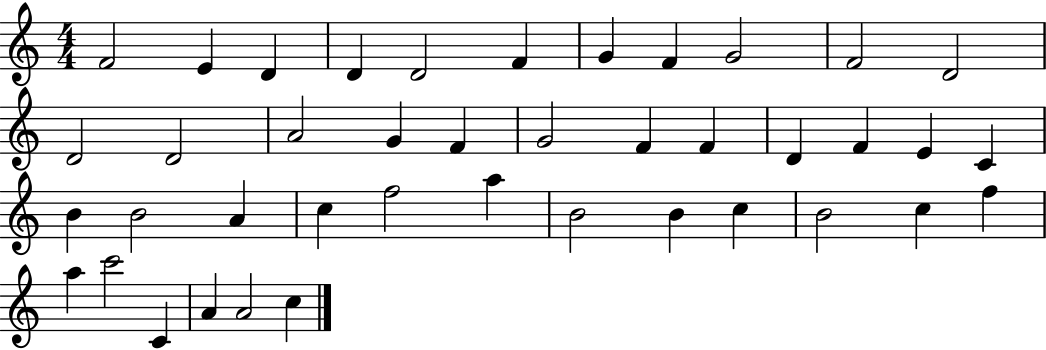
{
  \clef treble
  \numericTimeSignature
  \time 4/4
  \key c \major
  f'2 e'4 d'4 | d'4 d'2 f'4 | g'4 f'4 g'2 | f'2 d'2 | \break d'2 d'2 | a'2 g'4 f'4 | g'2 f'4 f'4 | d'4 f'4 e'4 c'4 | \break b'4 b'2 a'4 | c''4 f''2 a''4 | b'2 b'4 c''4 | b'2 c''4 f''4 | \break a''4 c'''2 c'4 | a'4 a'2 c''4 | \bar "|."
}